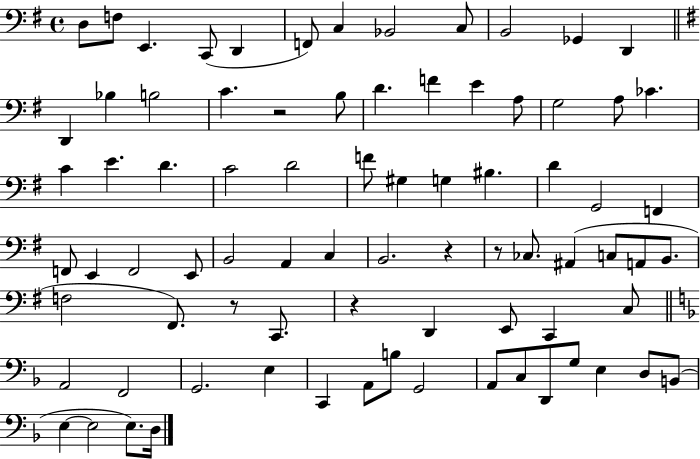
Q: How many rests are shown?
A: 5